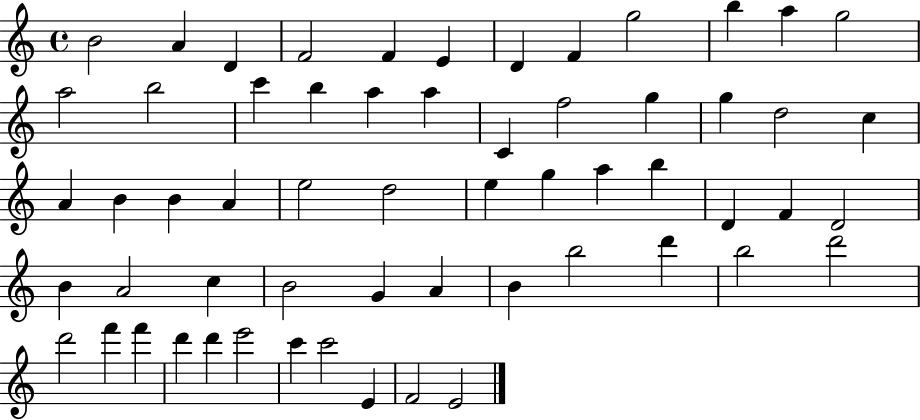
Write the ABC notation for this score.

X:1
T:
M:C
L:1/8
K:C
B4 A2 D2 | F4 F2 E2 | D2 F2 g4 | b2 a2 g4 |
a4 b4 | c'2 b2 a2 a2 | C2 f4 g2 | g2 d4 c2 |
A2 B2 B2 A2 | e4 d4 | e2 g2 a2 b2 | D2 F2 D4 |
B2 A4 c2 | B4 G2 A2 | B2 b4 d'2 | b4 d'4 |
d'4 f'2 f'2 | d'2 d'2 e'4 | c'2 c'4 E2 | F4 E4 |]